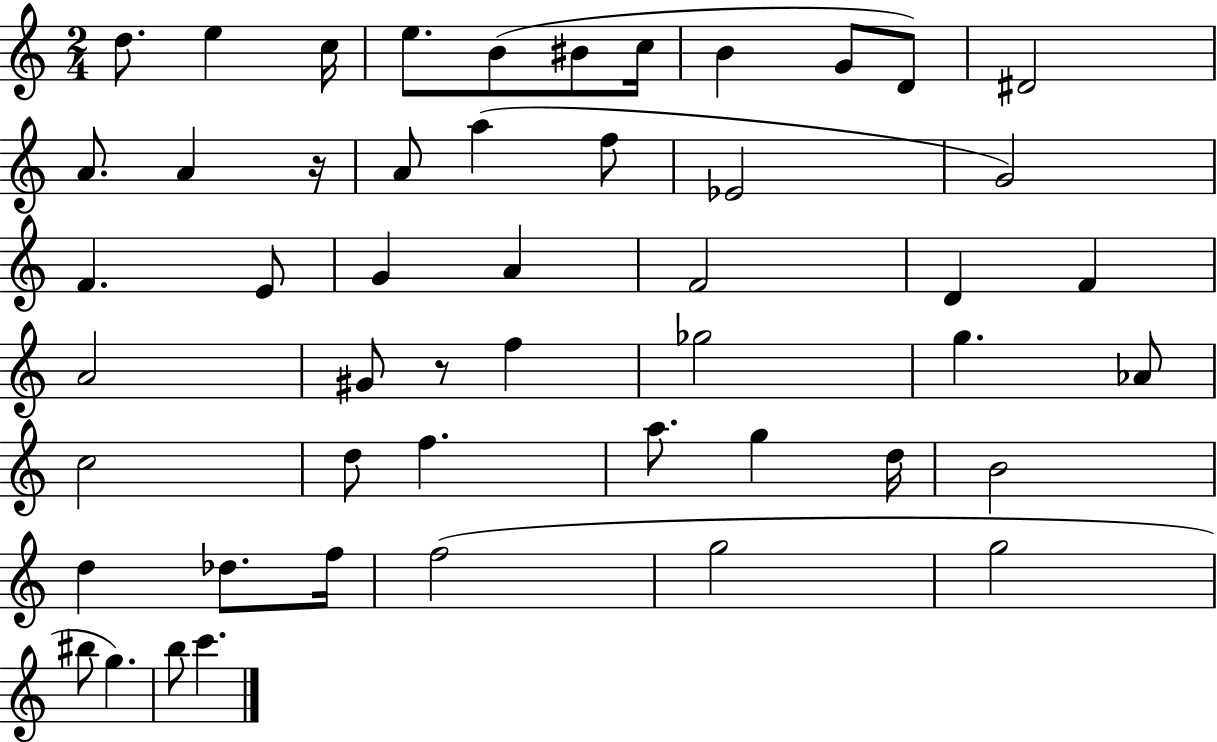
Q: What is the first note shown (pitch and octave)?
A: D5